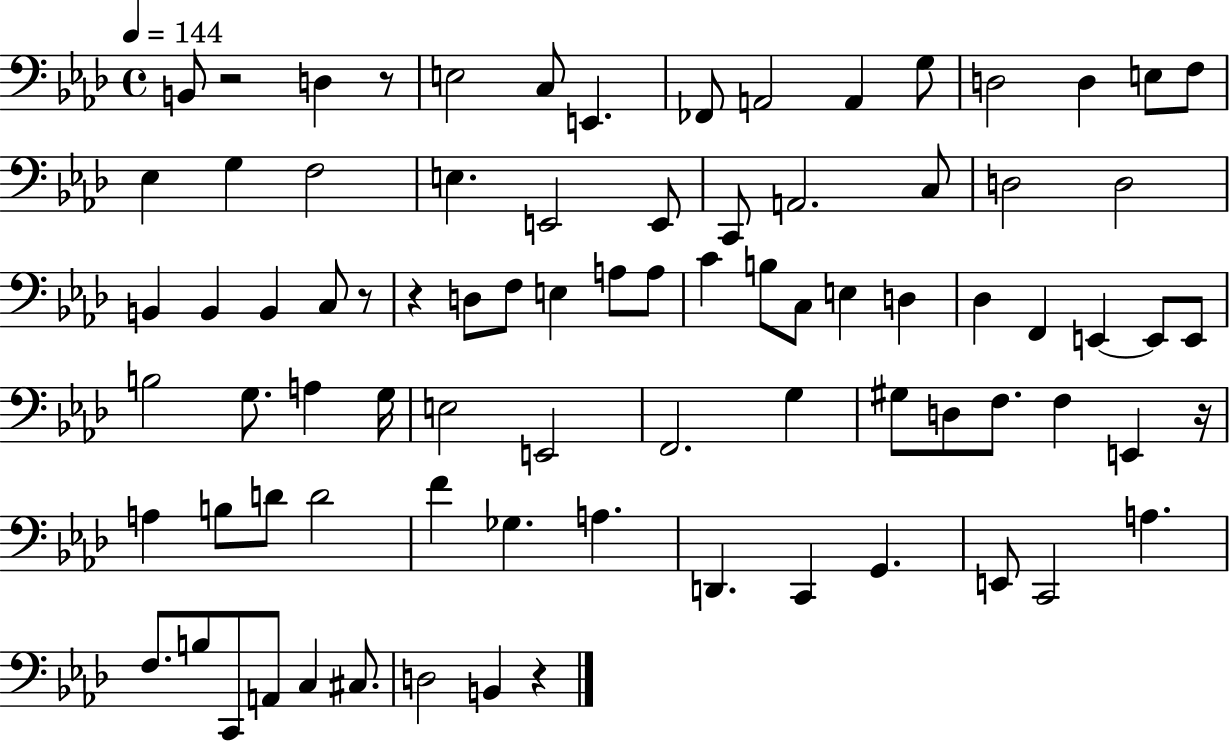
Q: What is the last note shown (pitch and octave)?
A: B2